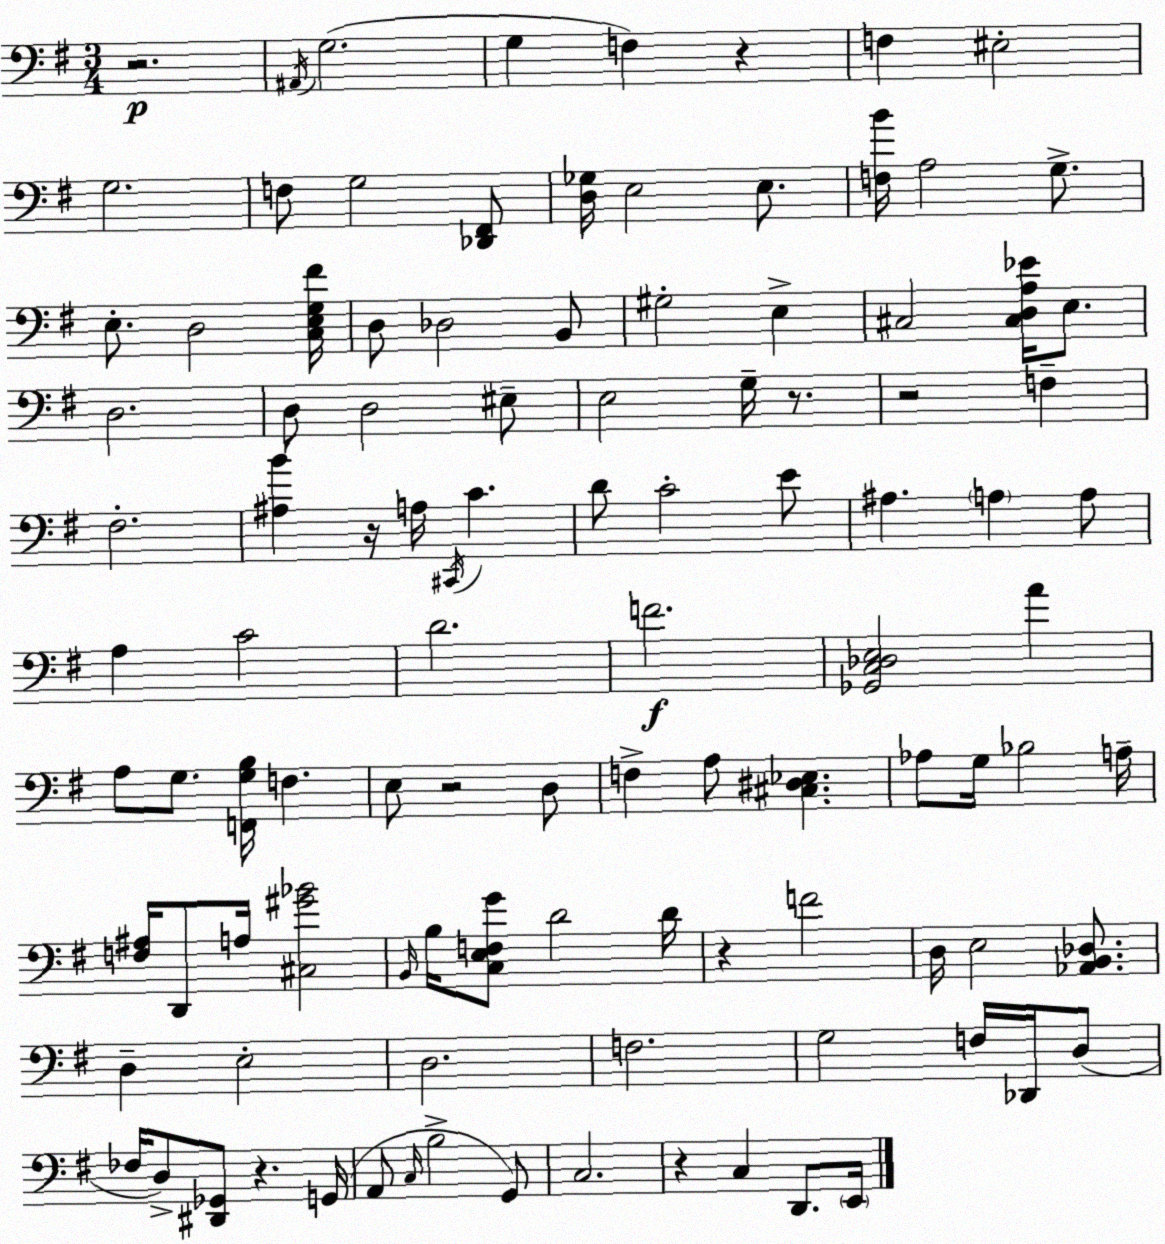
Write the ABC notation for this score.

X:1
T:
M:3/4
L:1/8
K:Em clef=bass
!p!z6 | {/^A,,/2} (G,6 | G,2 =F,2) z2 | =F,2 .^E,4 |
G,6 | =F, G,4 [_D,,^F,,] | [D,_G,]/2 E,4 E,3/2 | [=F,B]/2 A,4 !accent!G,3/2 |
.E,3/2 D,4 [C,E,G,F]/2 | D, _D,4 B,, | .^G,4 !accent!E,2 | ^C,4 [^C,D,A,_E]/2 =E,3/2 |
D,6 | D, D,4 !tenuto!^E, | E,4 !tenuto!G,/2 z3/2 | z4 !tenuto!=F,2 |
.F,6 | [^A,B]2 z/2 =A,/2 {/^C,,/2} =C3 | D .C4 E | ^A,3 =A,2 =A, |
A,2 C4 | D6 | !f!=F6 | [_G,,C,_D,E,]4 A2 |
A, G,3/2 [=F,,G,B,]/2 =F,3 | E, z4 D, | !accent!=F,2 A, [^C,^D,_E,]3 | _A, G,/2 _B,4 !tenuto!=A,/2 |
[=F,^A,]/2 D,, =A,/2 [^C,^G_B]4 | {B,,/2} B,/2 [C,E,=F,G] D4 D/2 | z2 =F4 | D,/2 E,4 [_A,,B,,_D,]3/2 |
!tenuto!D,2 .E,4 | D,6 | =F,6 | G,4 =F,/2 _D,,/2 (=D, |
_F,/2 !accent!D,) [^D,,_G,,] z3 (=G,,/2 | A,, {C,/2} !accent!B,4 G,,) | C,6 | z2 C,2 D,,3/2 E,,/2 |]